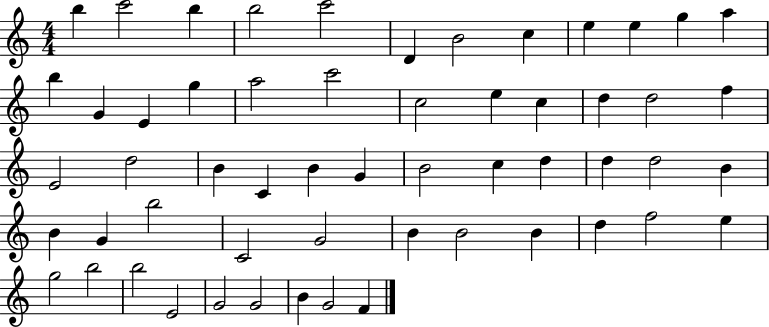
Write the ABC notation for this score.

X:1
T:
M:4/4
L:1/8
K:C
b2 c'4 b2 | b4 c'4 | D2 B4 c2 | e2 e2 g2 a2 |
b2 G2 E2 g2 | a4 c'4 | c4 e2 c2 | d2 d4 f2 |
E4 d4 | B2 C2 B2 G2 | B4 c2 d2 | d2 d4 B2 |
B2 G2 b4 | C4 G4 | B2 B4 B2 | d2 f4 e2 |
g4 b4 | b4 E4 | G4 G4 | B2 G4 F2 |]